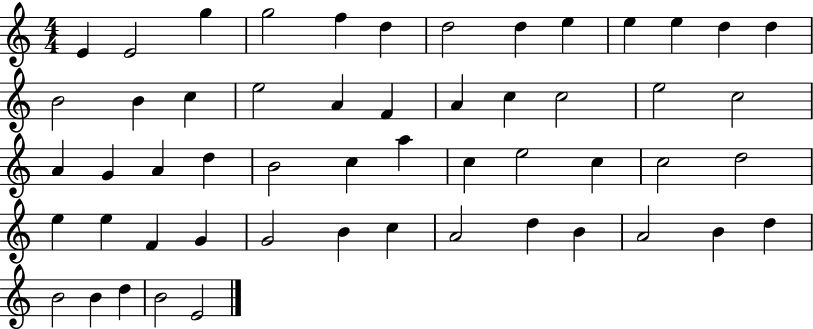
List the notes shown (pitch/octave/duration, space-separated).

E4/q E4/h G5/q G5/h F5/q D5/q D5/h D5/q E5/q E5/q E5/q D5/q D5/q B4/h B4/q C5/q E5/h A4/q F4/q A4/q C5/q C5/h E5/h C5/h A4/q G4/q A4/q D5/q B4/h C5/q A5/q C5/q E5/h C5/q C5/h D5/h E5/q E5/q F4/q G4/q G4/h B4/q C5/q A4/h D5/q B4/q A4/h B4/q D5/q B4/h B4/q D5/q B4/h E4/h